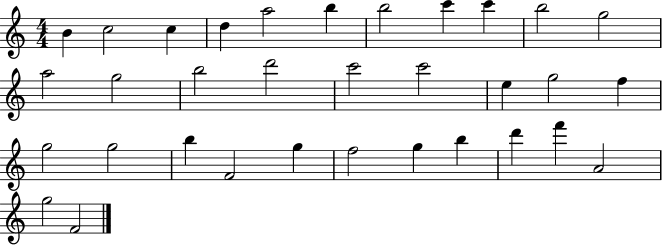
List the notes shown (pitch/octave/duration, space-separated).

B4/q C5/h C5/q D5/q A5/h B5/q B5/h C6/q C6/q B5/h G5/h A5/h G5/h B5/h D6/h C6/h C6/h E5/q G5/h F5/q G5/h G5/h B5/q F4/h G5/q F5/h G5/q B5/q D6/q F6/q A4/h G5/h F4/h